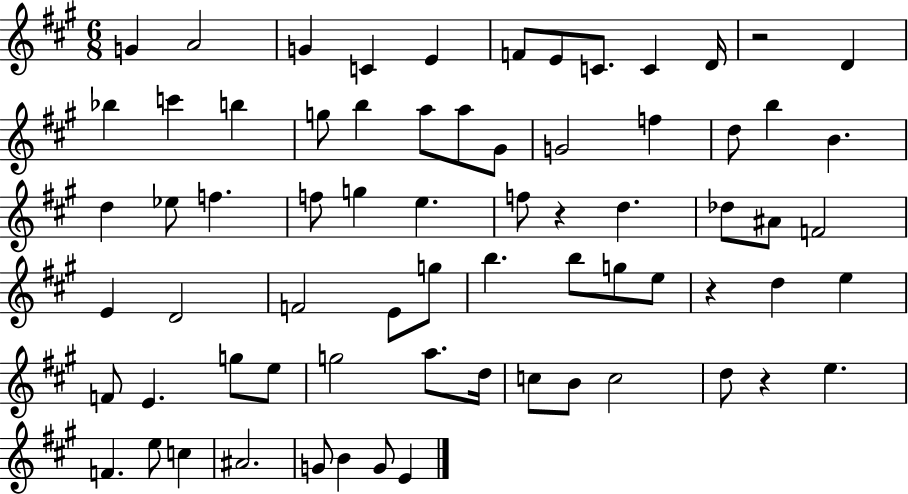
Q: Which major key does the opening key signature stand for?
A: A major